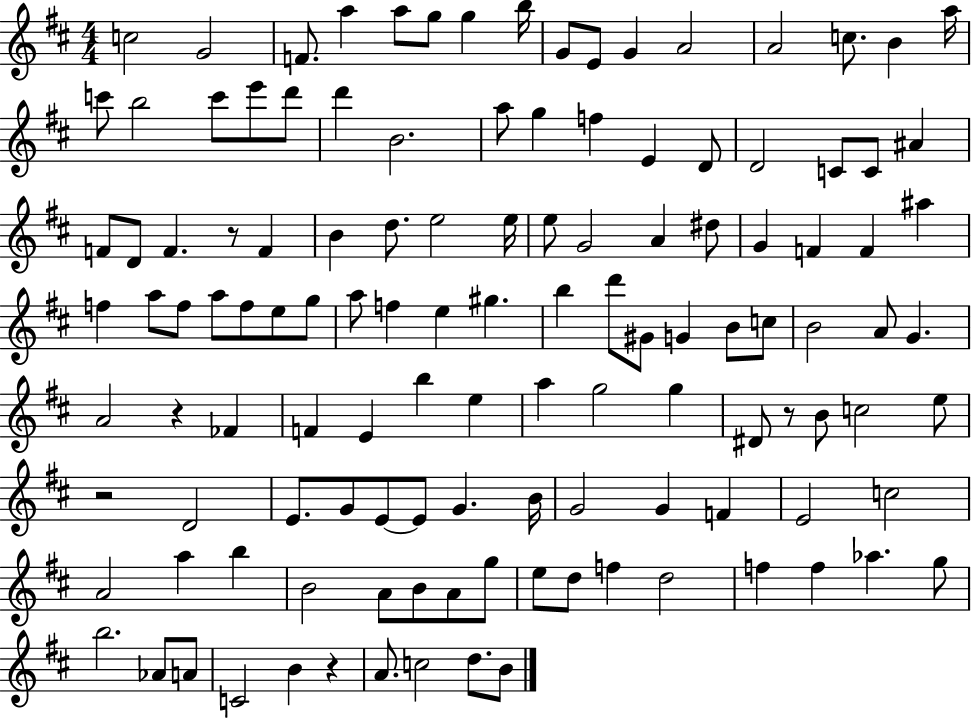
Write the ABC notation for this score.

X:1
T:
M:4/4
L:1/8
K:D
=c4 G4 | =F3/2 a2 a g g2 b/2 | G E G2 A4 | A4 =c3/2 B2 a/2 |
=c' b4 =c' e' d' | d'2 B6 | a g2 =f2 E2 D | D4 =C =C ^A2 |
=F D =F3 z =F2 | B2 d3/2 e4 e/2 | e G4 A2 ^d | G2 =F2 =F2 ^a2 |
=f2 a =f a =f e g | a =f2 e2 ^g3 | b2 d' ^G =G2 B =c | B4 A G3 |
A4 z2 _F2 | =F2 E2 b2 e2 | a2 g4 g2 | ^D z B =c4 e |
z4 D4 | E3/2 G E- E G3 B/2 | G4 G2 =F2 | E4 =c4 |
A4 a2 b2 | B4 A B A g | e d =f2 d4 | =f2 =f2 _a3 g |
b6 _A =A | =C4 B2 z2 | A3/2 =c4 d3/2 B |]